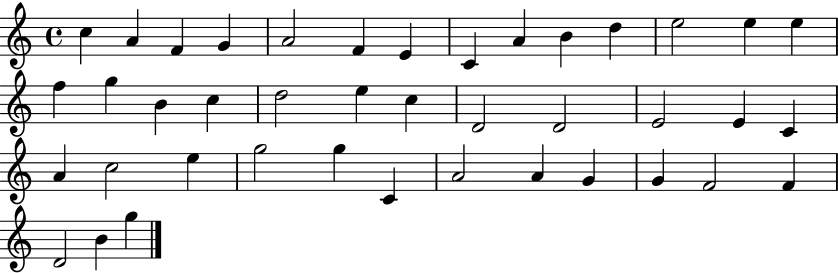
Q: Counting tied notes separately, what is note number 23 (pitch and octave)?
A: D4